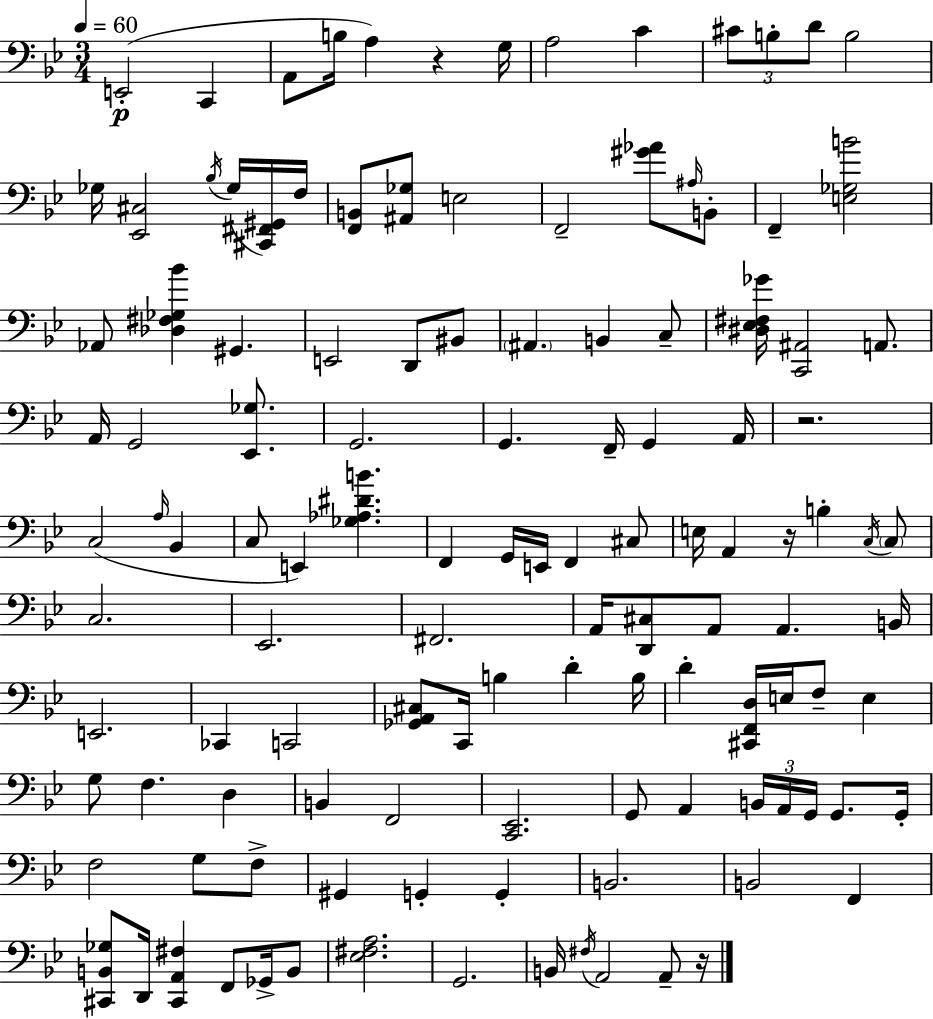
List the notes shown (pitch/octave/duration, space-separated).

E2/h C2/q A2/e B3/s A3/q R/q G3/s A3/h C4/q 3(C#4/e B3/e D4/e) B3/h Gb3/s [Eb2,C#3]/h {Bb3/s} Gb3/s [C#2,F#2,G#2]/s F3/s [F2,B2]/e [A#2,Gb3]/e E3/h F2/h [G#4,Ab4]/e {A#3/s} B2/e F2/q [E3,Gb3,B4]/h Ab2/e [Db3,F#3,Gb3,Bb4]/q G#2/q. E2/h D2/e B#2/e A#2/q. B2/q C3/e [D#3,Eb3,F#3,Gb4]/s [C2,A#2]/h A2/e. A2/s G2/h [Eb2,Gb3]/e. G2/h. G2/q. F2/s G2/q A2/s R/h. C3/h {A3/s} Bb2/q C3/e E2/q [Gb3,Ab3,D#4,B4]/q. F2/q G2/s E2/s F2/q C#3/e E3/s A2/q R/s B3/q {C3/s} C3/e C3/h. Eb2/h. F#2/h. A2/s [D2,C#3]/e A2/e A2/q. B2/s E2/h. Cb2/q C2/h [Gb2,A2,C#3]/e C2/s B3/q D4/q B3/s D4/q [C#2,F2,D3]/s E3/s F3/e E3/q G3/e F3/q. D3/q B2/q F2/h [C2,Eb2]/h. G2/e A2/q 3(B2/s A2/s G2/s) G2/e. G2/s F3/h G3/e F3/e G#2/q G2/q G2/q B2/h. B2/h F2/q [C#2,B2,Gb3]/e D2/s [C#2,A2,F#3]/q F2/e Gb2/s B2/e [Eb3,F#3,A3]/h. G2/h. B2/s {F#3/s} A2/h A2/e R/s